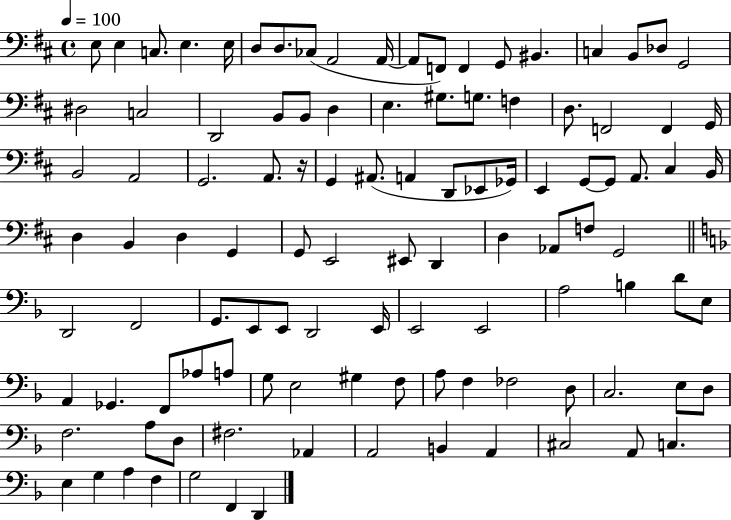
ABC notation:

X:1
T:
M:C
L:1/8
Q:1/4=100
K:D clef=bass
E, E,2 =C,3/2 E,3 E,/2 | D, D,3/2 (_C, A,,4 A,,/2- | A,, =F,,) =F,,2 G,, ^B,,3 | =C,2 B,, _D, G,,4 |
^D,4 =C,4 | D,,4 B,, B,, D,2 | E,3 ^G,3/2 =G,3/2 =F,2 | D,3/2 =F,,4 =F,,2 G,,/2 |
B,,4 A,,4 | G,,6 A,,3/2 z/2 | G,,2 (^A,,3/2 =A,,2 D,, _E,, _G,,/2) | E,,2 G,,- G,, A,,3/2 C,2 B,,/2 |
D,2 B,,2 D,2 G,,2 | G,, E,,4 ^E,, D,,2 | D,2 _A,, =F, G,,4 ||
K:F clef=bass
D,,4 F,,4 | G,,3/2 E,, E,, D,,4 E,,/2 | E,,4 E,,4 | A,4 =B,2 D E, |
A,,2 _G,,3 F,, _A, =A, | G, E,4 ^G,2 F, | A, F,2 _F,4 D, | C,6 E, D, |
F,6 A, D, | ^F,6 _A,,2 | A,,4 =B,,2 A,,2 | ^C,4 A,, =C,3 |
E,2 G,2 A,2 F,2 | G,4 F,,2 D,,2 |]